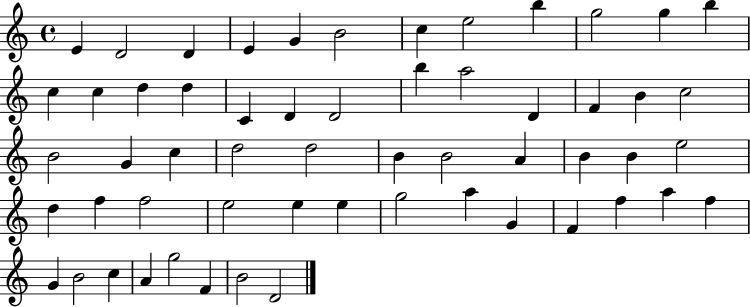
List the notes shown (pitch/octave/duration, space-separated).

E4/q D4/h D4/q E4/q G4/q B4/h C5/q E5/h B5/q G5/h G5/q B5/q C5/q C5/q D5/q D5/q C4/q D4/q D4/h B5/q A5/h D4/q F4/q B4/q C5/h B4/h G4/q C5/q D5/h D5/h B4/q B4/h A4/q B4/q B4/q E5/h D5/q F5/q F5/h E5/h E5/q E5/q G5/h A5/q G4/q F4/q F5/q A5/q F5/q G4/q B4/h C5/q A4/q G5/h F4/q B4/h D4/h